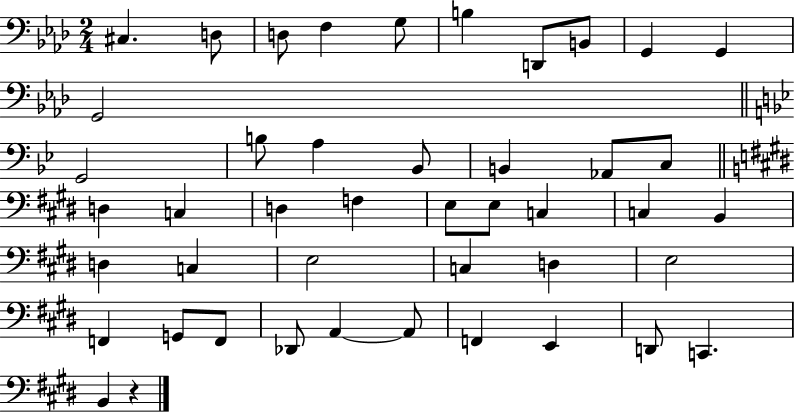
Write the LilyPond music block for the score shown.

{
  \clef bass
  \numericTimeSignature
  \time 2/4
  \key aes \major
  cis4. d8 | d8 f4 g8 | b4 d,8 b,8 | g,4 g,4 | \break g,2 | \bar "||" \break \key g \minor g,2 | b8 a4 bes,8 | b,4 aes,8 c8 | \bar "||" \break \key e \major d4 c4 | d4 f4 | e8 e8 c4 | c4 b,4 | \break d4 c4 | e2 | c4 d4 | e2 | \break f,4 g,8 f,8 | des,8 a,4~ a,8 | f,4 e,4 | d,8 c,4. | \break b,4 r4 | \bar "|."
}